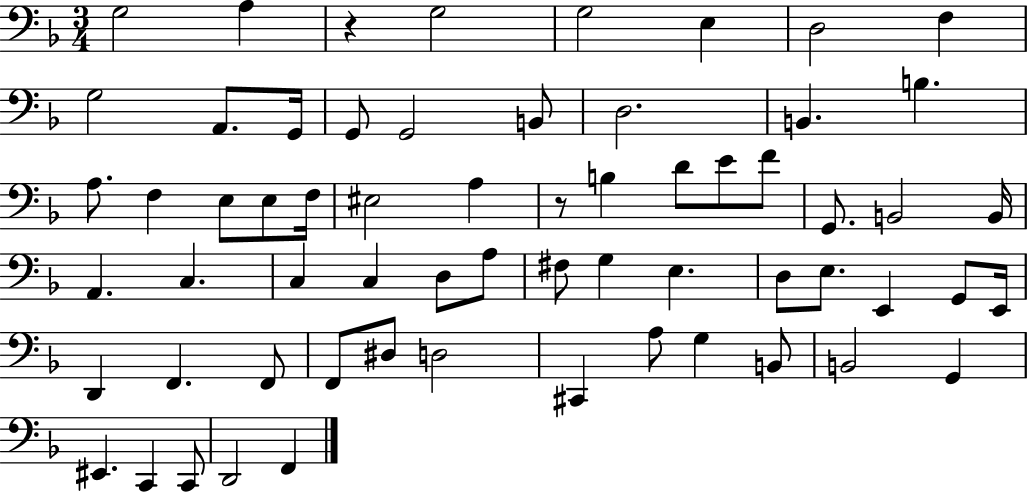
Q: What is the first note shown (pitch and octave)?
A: G3